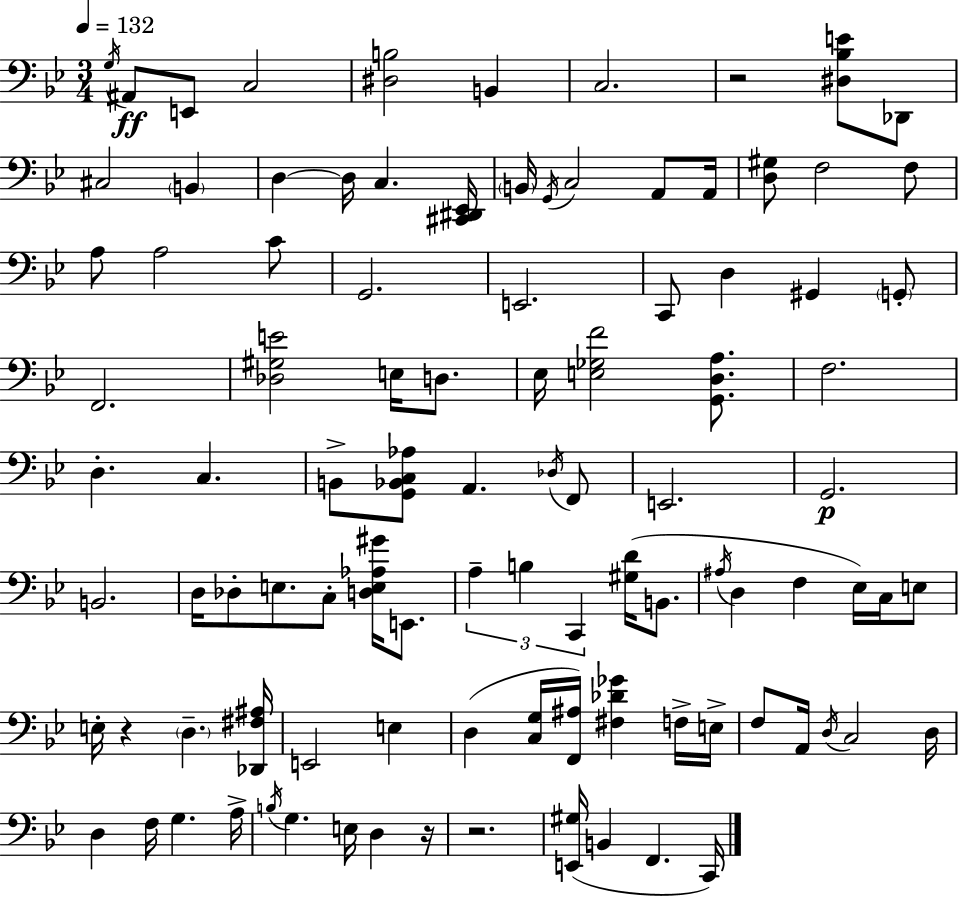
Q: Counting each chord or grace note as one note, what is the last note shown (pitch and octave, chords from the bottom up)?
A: C2